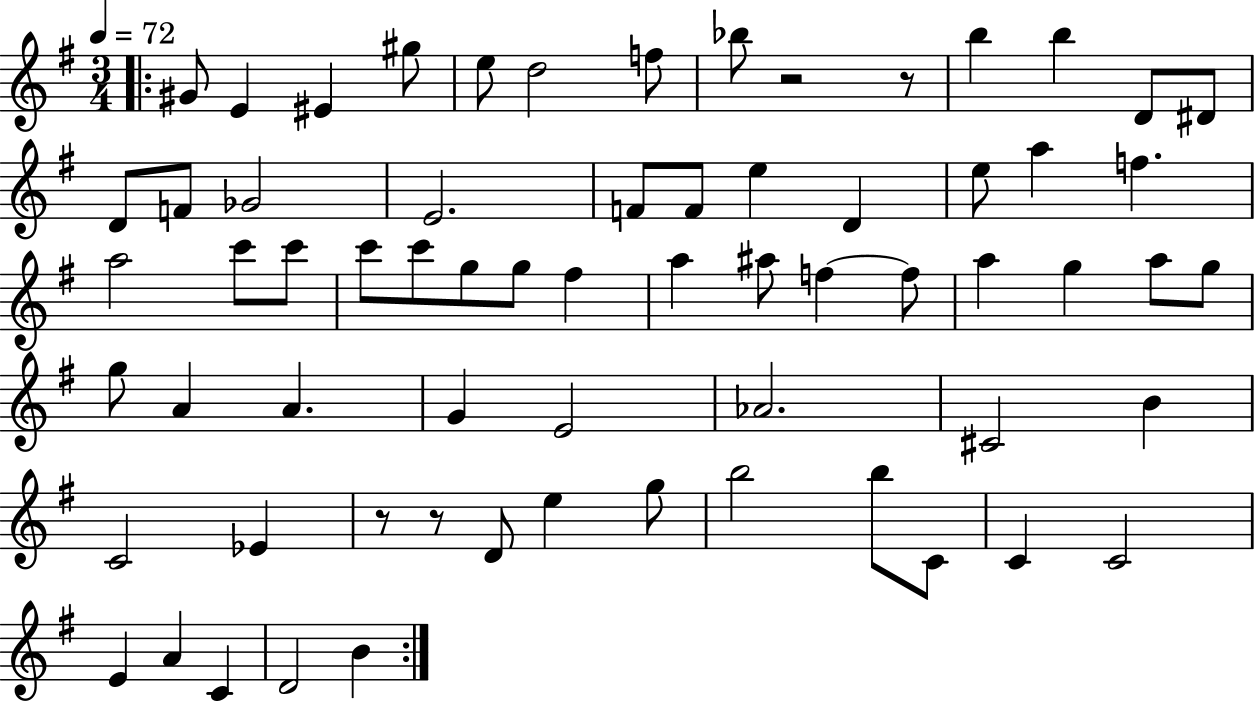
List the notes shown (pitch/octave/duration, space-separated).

G#4/e E4/q E#4/q G#5/e E5/e D5/h F5/e Bb5/e R/h R/e B5/q B5/q D4/e D#4/e D4/e F4/e Gb4/h E4/h. F4/e F4/e E5/q D4/q E5/e A5/q F5/q. A5/h C6/e C6/e C6/e C6/e G5/e G5/e F#5/q A5/q A#5/e F5/q F5/e A5/q G5/q A5/e G5/e G5/e A4/q A4/q. G4/q E4/h Ab4/h. C#4/h B4/q C4/h Eb4/q R/e R/e D4/e E5/q G5/e B5/h B5/e C4/e C4/q C4/h E4/q A4/q C4/q D4/h B4/q